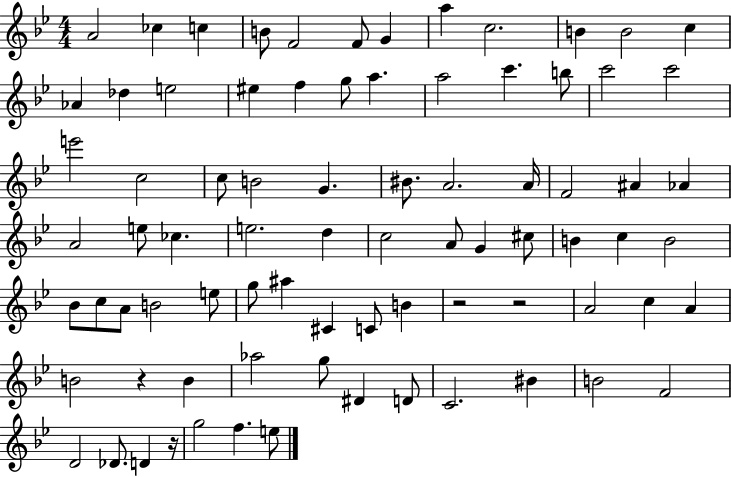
A4/h Cb5/q C5/q B4/e F4/h F4/e G4/q A5/q C5/h. B4/q B4/h C5/q Ab4/q Db5/q E5/h E#5/q F5/q G5/e A5/q. A5/h C6/q. B5/e C6/h C6/h E6/h C5/h C5/e B4/h G4/q. B#4/e. A4/h. A4/s F4/h A#4/q Ab4/q A4/h E5/e Cb5/q. E5/h. D5/q C5/h A4/e G4/q C#5/e B4/q C5/q B4/h Bb4/e C5/e A4/e B4/h E5/e G5/e A#5/q C#4/q C4/e B4/q R/h R/h A4/h C5/q A4/q B4/h R/q B4/q Ab5/h G5/e D#4/q D4/e C4/h. B#4/q B4/h F4/h D4/h Db4/e. D4/q R/s G5/h F5/q. E5/e